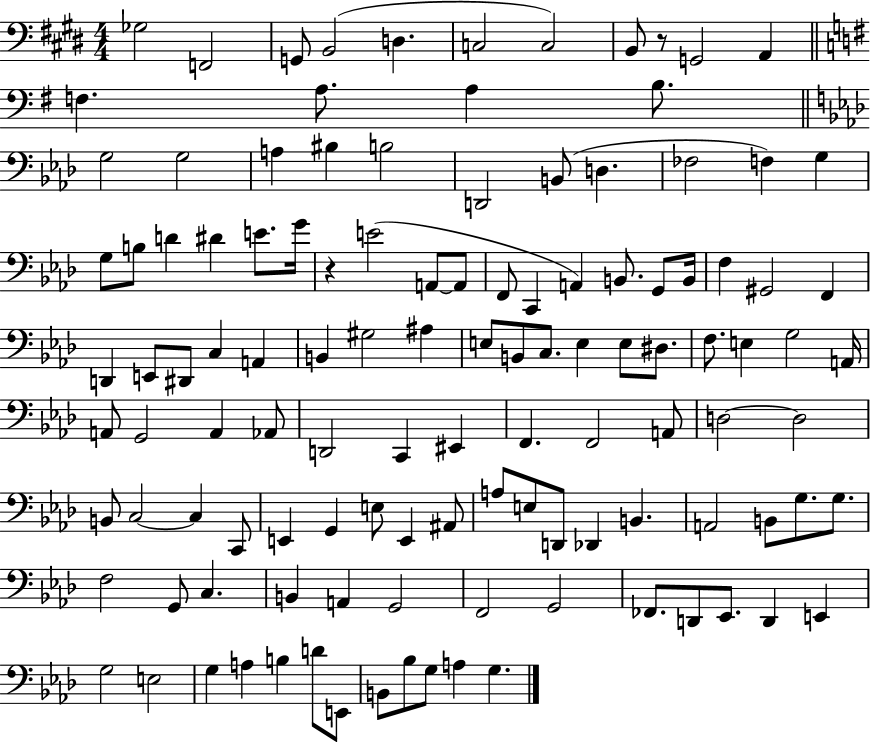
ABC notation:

X:1
T:
M:4/4
L:1/8
K:E clef=bass
_G,4 =F,,4 | =G,, (B,,4 =D,3 | =C,4 =C,4) | B,, z =G,,4 A,,2 ||
K:G clef=bass
=F,3 A,3/2 A,2 B,3/2 ||
K:Ab clef=bass
G,4 G,4 | =A,2 ^B,2 =B,4 | =D,,4 (=B,, =D,3 | _F,4 =F,2) G,2 |
G, =B, =D2 ^D2 =E3/2 G/2 | z2 (=E4 =A,,- =A,, | F,, C,,2 =A,,2) =B,,3/2 G,, =B,,/2 | F,2 ^G,,4 F,,2 |
=D,,2 =E,, ^D,, C,2 =A,,2 | =B,,2 ^G,4 ^A,2 | =E, =B,, C,3/2 =E,2 =E, ^D,3/2 | F,3/2 =E,2 G,4 =A,,/2 |
=A,, G,,4 =A,,2 _A,, | =D,,4 C,,2 ^E,,2 | F,,3 F,,4 =A,, | =D,4- =D,4 |
=B,, C,4- C,2 C,, | =E,,2 G,,2 =E, =E,,2 ^A,, | =A, =E, =D,, _D,,2 =B,,3 | =A,,4 =B,, G,3/2 G,3/2 |
F,4 G,, C,3 | =B,,2 =A,,2 G,,4 | F,,4 G,,4 | _F,,3/2 =D,, E,,3/2 =D,,2 =E,,2 |
G,4 =E,4 | G,2 =A,2 =B,2 =D =E,, | =B,, _B, G, =A,2 G,3 |]